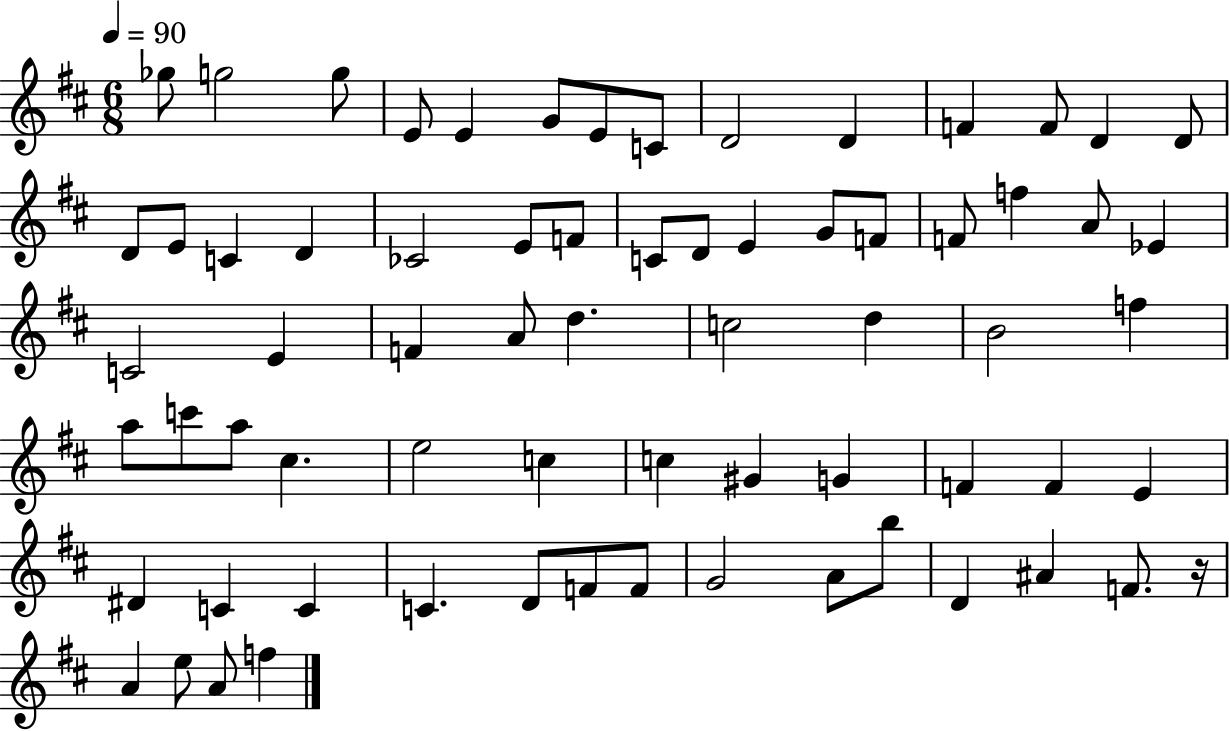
X:1
T:
M:6/8
L:1/8
Q:1/4=90
K:D
_g =g4 =g | E E2 G E =C | D4 D2 | =F2 =F D2 D |
D E =C2 D2 | _C4 E =F | =C D E2 G =F | =F =f2 A _E2 |
=C4 E2 | =F2 A d3 | =c4 d2 | B4 =f2 |
a =c' a ^c3 | e4 =c2 | =c2 ^G2 =G2 | =F2 =F2 E2 |
^D2 =C2 =C2 | =C3 D =F =F | G4 A b | D2 ^A2 =F3/2 z/2 |
A2 e A =f2 |]